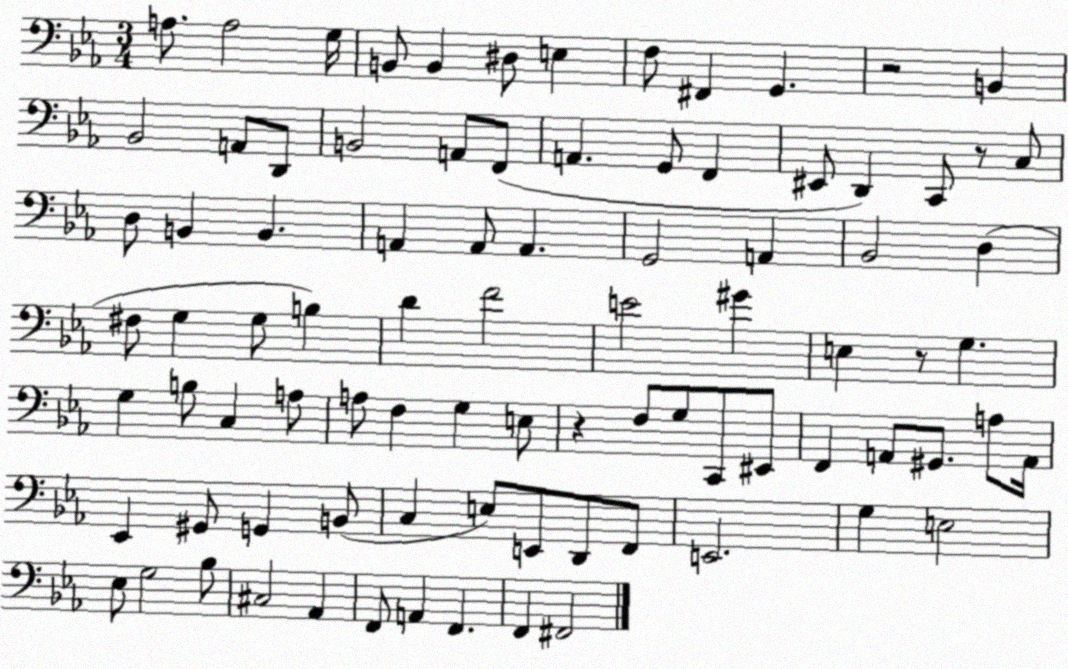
X:1
T:
M:3/4
L:1/8
K:Eb clef=bass
=A,3/2 =A,4 G,/2 | =B,, =B,,2 ^D, =E,2 | F, ^F,,2 G,,3 | z4 =B,,2 |
B,,4 =A,, D,, | =B,,4 =A,, (F,, | =A,,3 G,, F,,2 | ^E,, D,,2) C,, z C, |
D, =B,,2 =B,,3 | =A,,2 =A,, =A,,3 | G,,4 =A,,2 | B,,4 (D,2 |
^F, G,2 G, =B,2) | D2 F4 | =E4 ^G2 | =E,2 z G,3 |
G,2 =B, C,2 =A, | =A, F,2 G,2 =E, | z2 F, G, C,, ^E,, | F,,2 =A,, ^G,,3/2 =A, =A,,/2 |
E,,2 ^G,, =G,,2 (=B,, | C,2 =E,) =E,, D,, F,, | =E,,6 | G,2 =E,4 |
E, G,4 B, | ^C,4 A,,2 | F,, =A,,2 F,,3 | F,,2 ^F,,4 |]